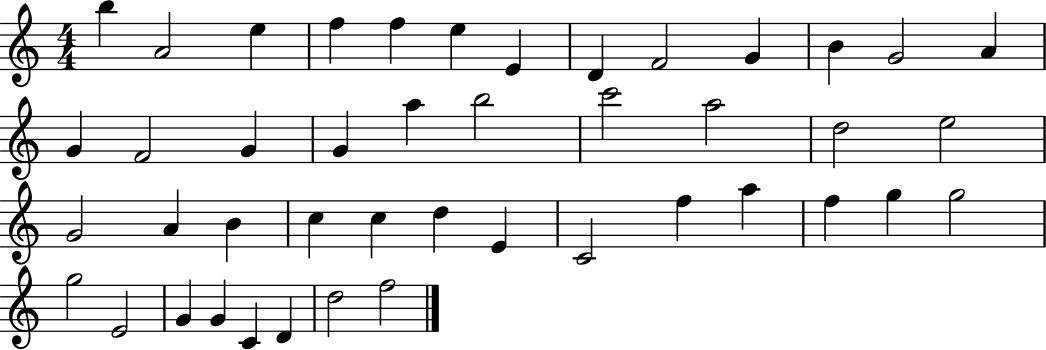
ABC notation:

X:1
T:
M:4/4
L:1/8
K:C
b2 A4 e2 | f2 f2 e2 E2 | D2 F4 G2 | B2 G4 A2 |
G2 F4 G2 | G2 a2 b4 | c'4 a4 | d4 e4 |
G4 A2 B2 | c2 c2 d2 E2 | C4 f2 a2 | f2 g2 g4 |
g4 E4 | G2 G2 C2 D2 | d4 f4 |]